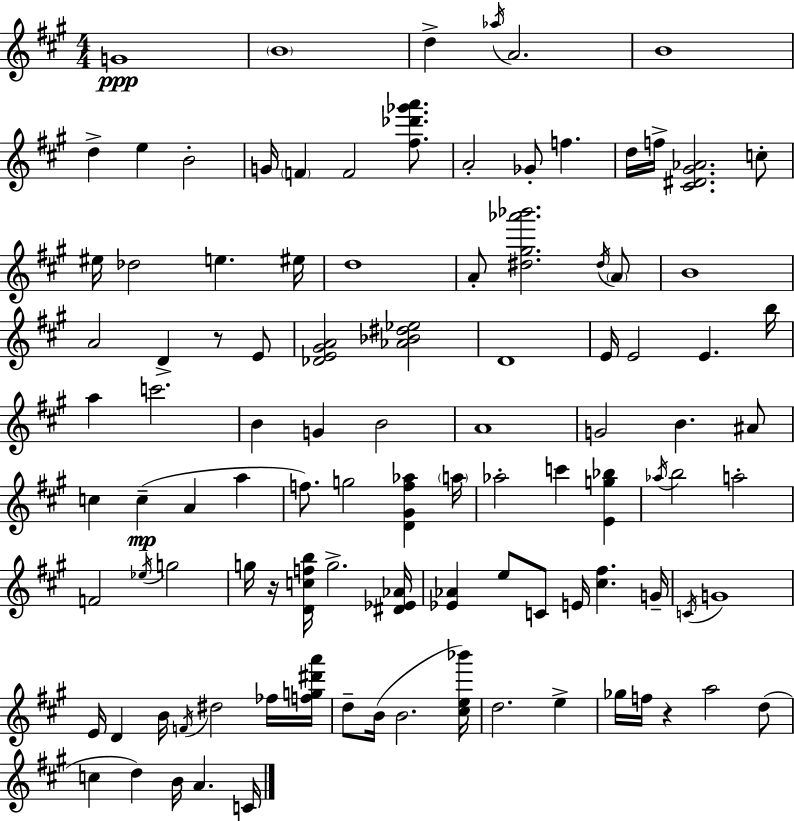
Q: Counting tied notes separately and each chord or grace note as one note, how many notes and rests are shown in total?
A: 103